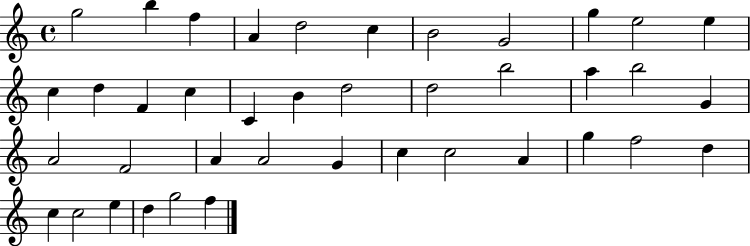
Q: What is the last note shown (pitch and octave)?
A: F5